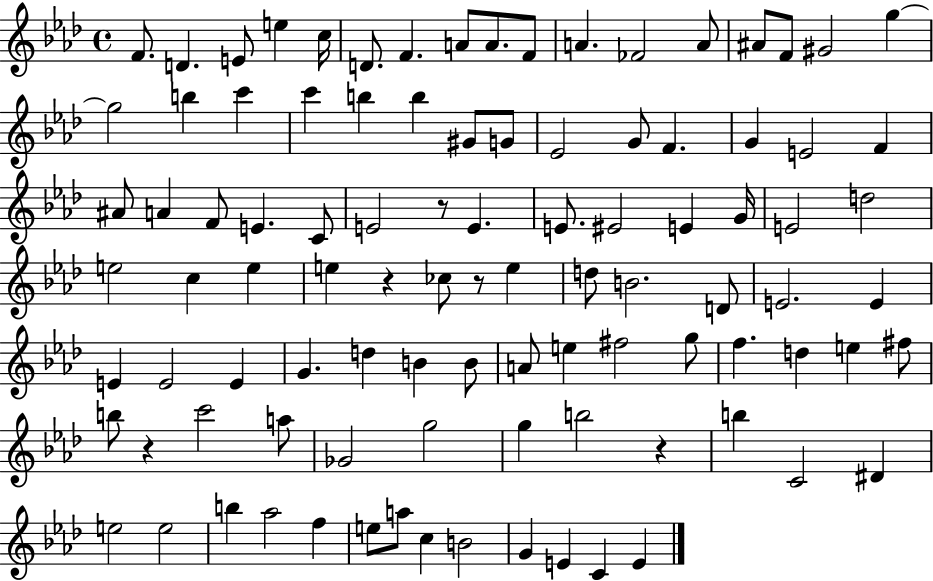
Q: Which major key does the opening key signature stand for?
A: Ab major